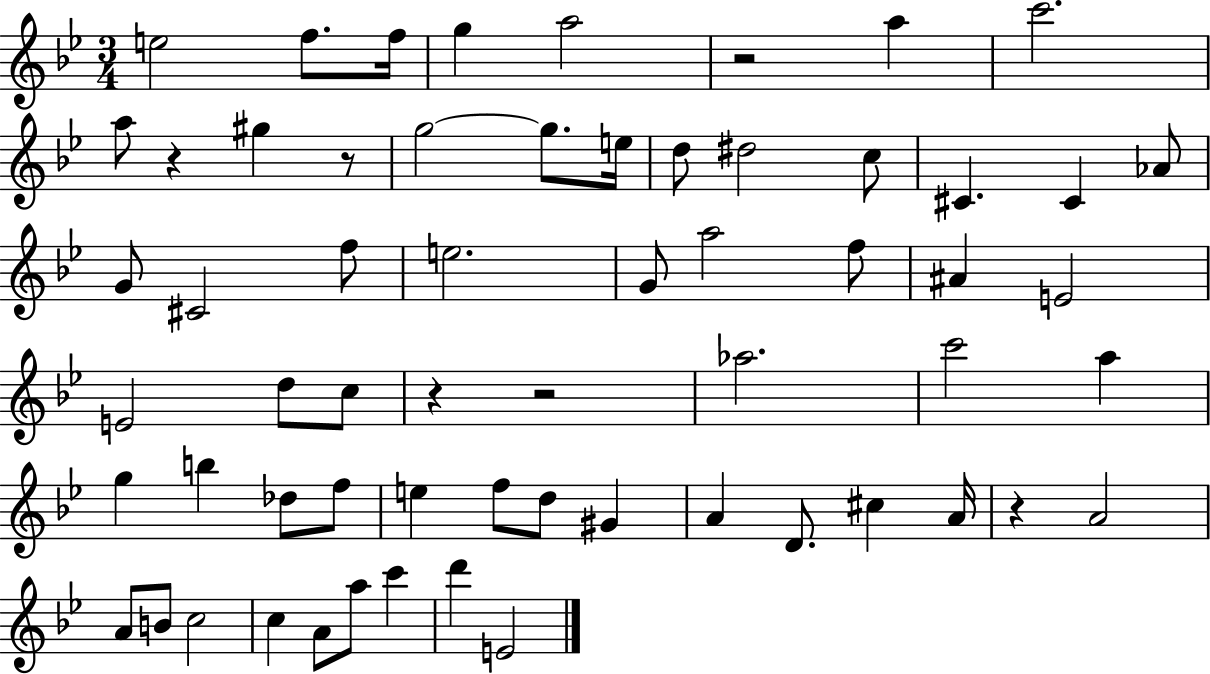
E5/h F5/e. F5/s G5/q A5/h R/h A5/q C6/h. A5/e R/q G#5/q R/e G5/h G5/e. E5/s D5/e D#5/h C5/e C#4/q. C#4/q Ab4/e G4/e C#4/h F5/e E5/h. G4/e A5/h F5/e A#4/q E4/h E4/h D5/e C5/e R/q R/h Ab5/h. C6/h A5/q G5/q B5/q Db5/e F5/e E5/q F5/e D5/e G#4/q A4/q D4/e. C#5/q A4/s R/q A4/h A4/e B4/e C5/h C5/q A4/e A5/e C6/q D6/q E4/h